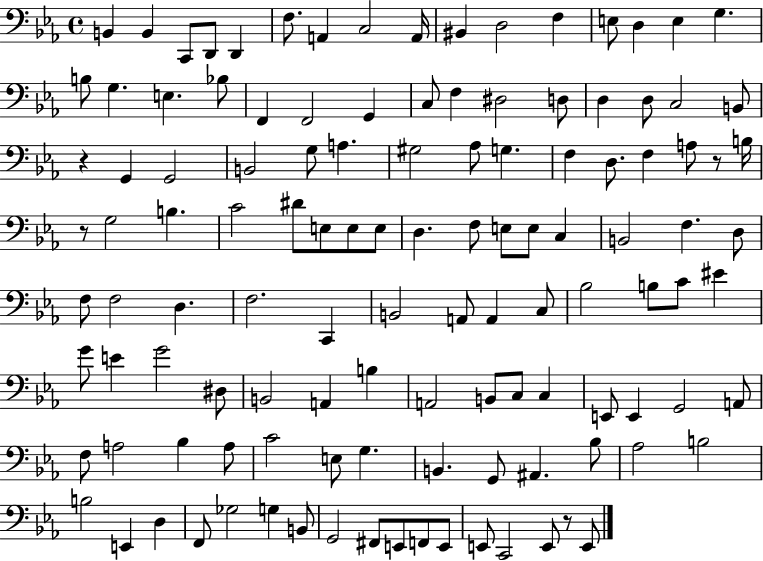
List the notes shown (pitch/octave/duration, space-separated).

B2/q B2/q C2/e D2/e D2/q F3/e. A2/q C3/h A2/s B#2/q D3/h F3/q E3/e D3/q E3/q G3/q. B3/e G3/q. E3/q. Bb3/e F2/q F2/h G2/q C3/e F3/q D#3/h D3/e D3/q D3/e C3/h B2/e R/q G2/q G2/h B2/h G3/e A3/q. G#3/h Ab3/e G3/q. F3/q D3/e. F3/q A3/e R/e B3/s R/e G3/h B3/q. C4/h D#4/e E3/e E3/e E3/e D3/q. F3/e E3/e E3/e C3/q B2/h F3/q. D3/e F3/e F3/h D3/q. F3/h. C2/q B2/h A2/e A2/q C3/e Bb3/h B3/e C4/e E#4/q G4/e E4/q G4/h D#3/e B2/h A2/q B3/q A2/h B2/e C3/e C3/q E2/e E2/q G2/h A2/e F3/e A3/h Bb3/q A3/e C4/h E3/e G3/q. B2/q. G2/e A#2/q. Bb3/e Ab3/h B3/h B3/h E2/q D3/q F2/e Gb3/h G3/q B2/e G2/h F#2/e E2/e F2/e E2/e E2/e C2/h E2/e R/e E2/e